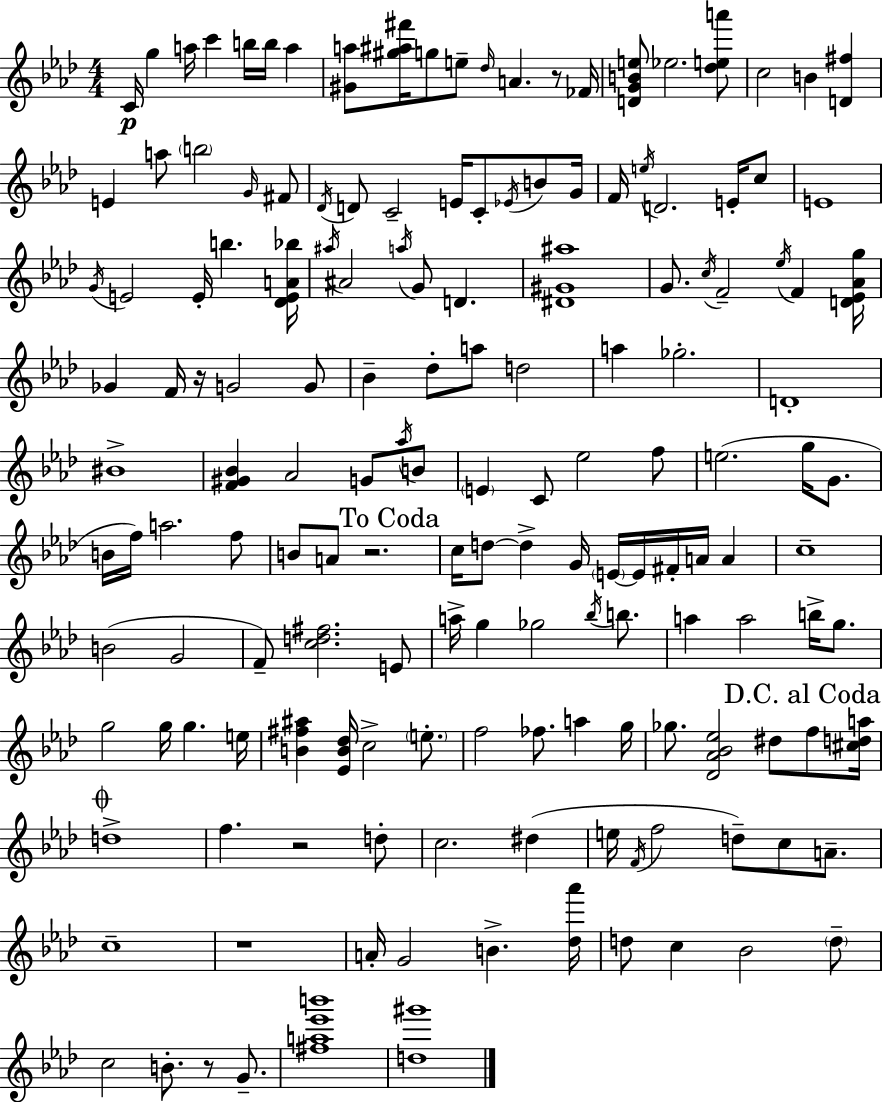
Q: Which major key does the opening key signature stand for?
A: Ab major